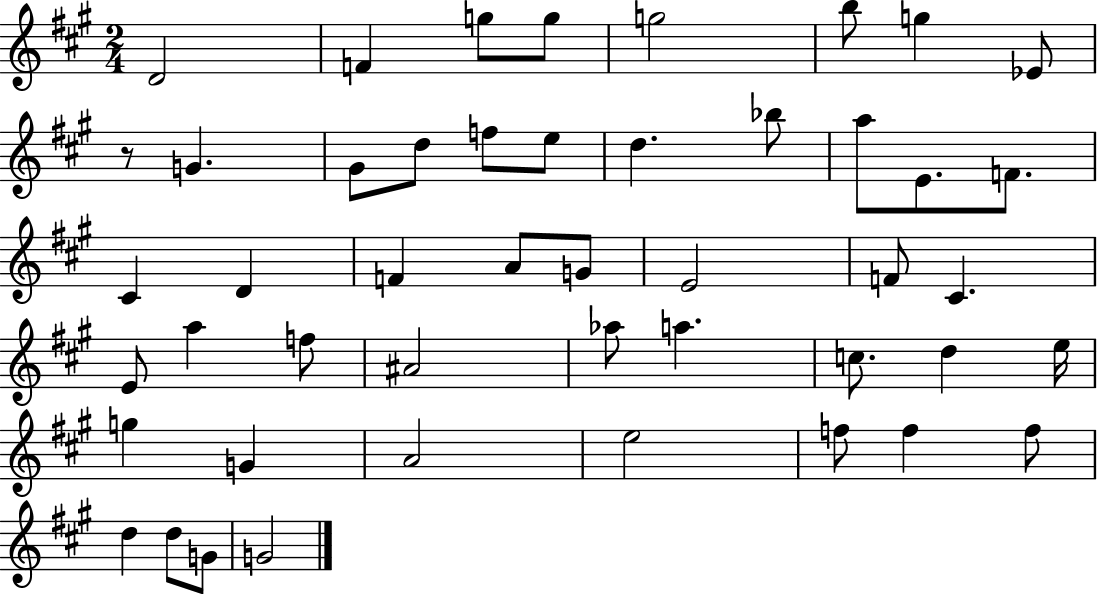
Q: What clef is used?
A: treble